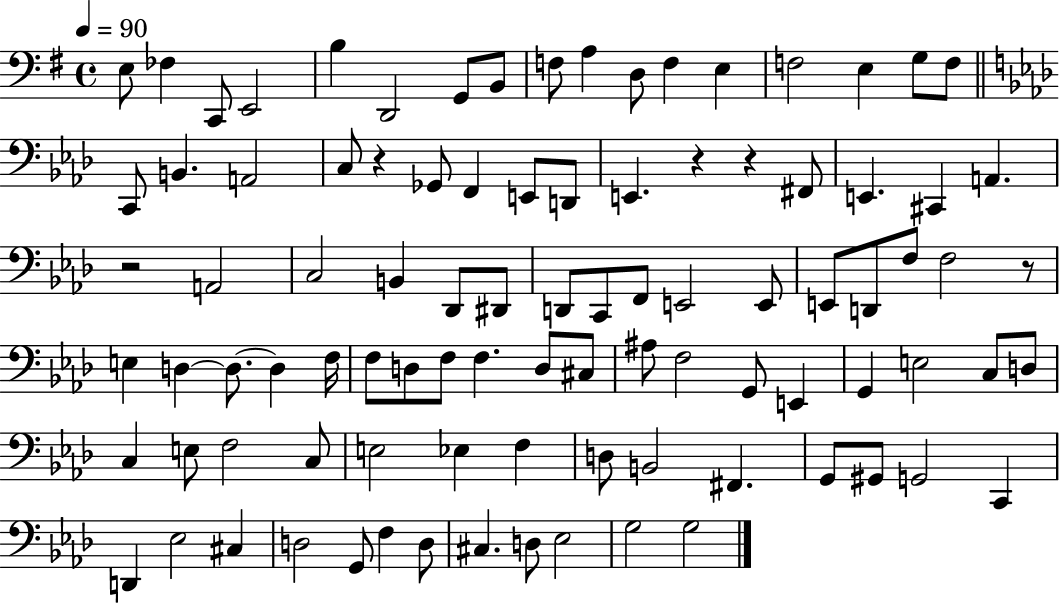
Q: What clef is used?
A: bass